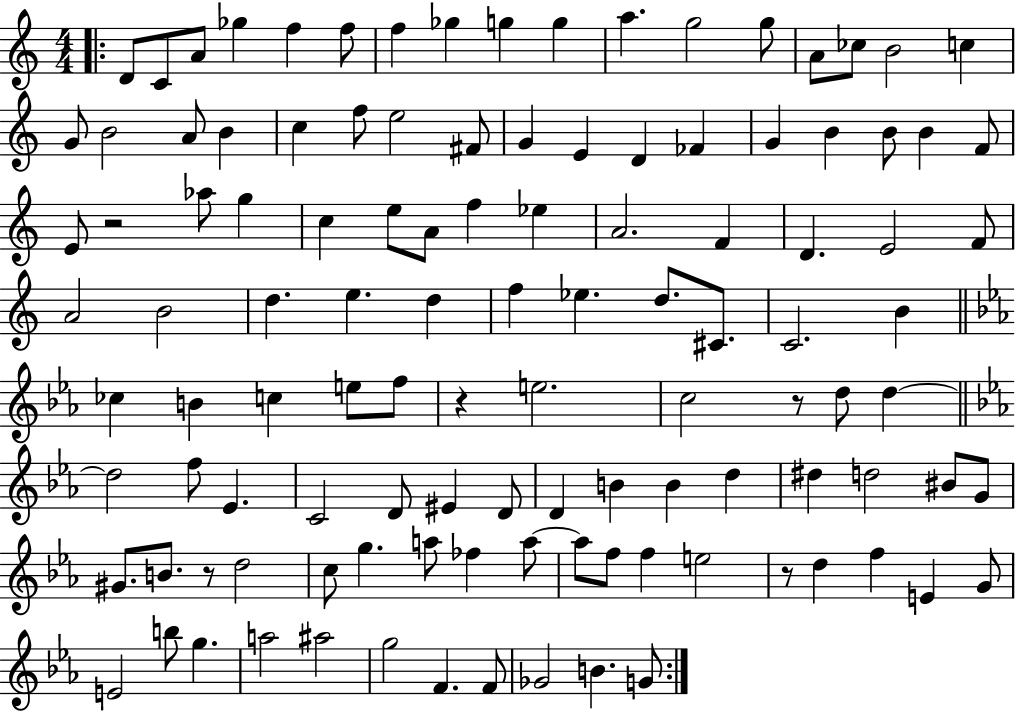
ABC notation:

X:1
T:
M:4/4
L:1/8
K:C
|: D C A _g2 f2 f | f2 _g2 =g2 =g2 | a3 g4 g | A _c B4 =c2 |
G B4 A B2 | c2 f e4 ^F | G2 E2 D2 _F2 | G2 B2 B B2 F |
E z4 _a g2 | c2 e A f2 _e2 | A6 F2 | D3 E4 F |
A4 B4 | d3 e3 d2 | f2 _e3 d3/2 ^C3/2 | C6 B2 ||
K:Eb
_c2 =B2 =c2 =e f | z2 =e6 | c4 z d d2- ||
K:Eb
d4 f E3 | C4 D ^E2 D | D2 =B2 =B2 d2 | ^d2 =d4 ^B G |
^G3/2 =B3/2 z d4 | c g3 =a _f2 =a- | =a f f2 =e4 | z d2 f2 =E2 G |
=E4 =b g3 | =a4 ^a4 | g4 F3 F | _G4 =B3 =G :|